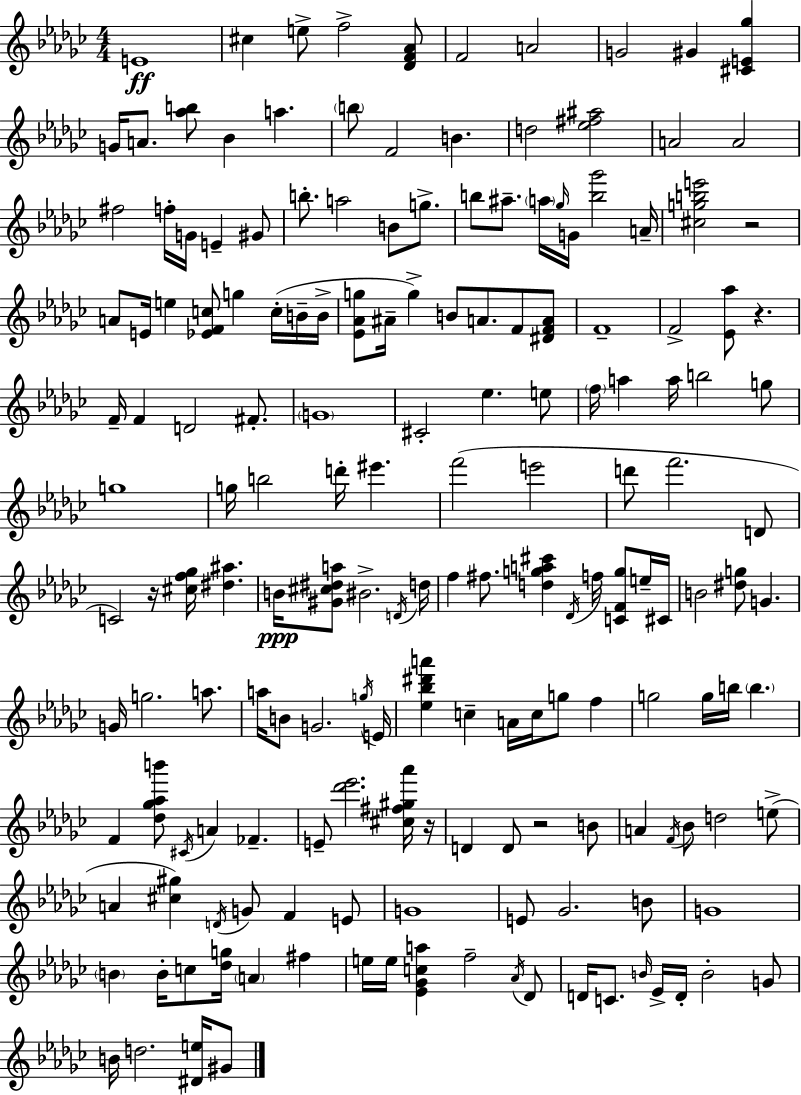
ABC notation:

X:1
T:
M:4/4
L:1/8
K:Ebm
!ff!=E8 | ^c2 !accent!=e !accent!f4 [DFA] | F4 =A4 | =G4 ^G2 [^C=E_g]2 |
=G/2 =A3/2 [_a=b] _B2 =a3 | =b F4 =B3 | =d4 [e^f^a]4 | =A4 =A4 |
^f4 .=f/2 =G/2 !tenuto!=E2 ^G | .=b3/2 =a4 =B !accent!=g3/2 | =b !tenuto!^a3/2 =a/2 {g/2} =G/2 [=b_g']4 !tenuto!=A/2 | [^c=g=b=e']4 z4 |
=A =E/2 =e2 [_EF=c] =g2 (.=c/2 !tenuto!=B/2 !accent!=B/2 | [EA=g] !tenuto!^A/2 !accent!=g2) =B =A3/2 F [^DF=A] | !tenuto!F8 | !accent!F4 [Ea] z3 |
!tenuto!F/2 F2 =D4 .^F3/2 | =G8 | .^C4 e3 =e | f/2 =a2 =a/2 =b4 =g |
=g8 | =g/2 =b4 .=d'/2 ^e'3 | (f'4 =e'4 | =d' f'6 =D |
=C4) z/2 [^cfg]/2 [^d^a]3 | !ppp!=B/2 [^G^c^d=a] !accent!^B6 {/=D/2} =d/2 | f2 ^f3/2 [=d=g=a^c']2 {/_D/2} =f/2 [=C=F=g] !tenuto!=e/2 ^C/2 | =B4 [^d=g] =G3 |
=G/2 =g6 =a3/2 | =a/2 =B =G6 {/=g/2} =E/2 | [eb^d'=a']2 !tenuto!=c2 =A/2 =c/2 =g f2 | =g4 =g/2 =b/2 =b3 |
F2 [dga=b'] {/^C/2} =A2 !tenuto!_F3 | !tenuto!=E [d'_e']6 [^c^f^ga']/2 z/2 | =D2 =D z4 =B | =A2 {/F/2} B =d4 (!accent!=e |
=A2 [^c^g]2) {/=D/2} =G F2 =E | =G8 | =E G6 =B | =G8 |
=B2 .=B/2 =c [d=g]/2 =A2 ^f2 | =e/2 =e/2 [_EG=c=a]2 !tenuto!f4 {/_A/2} D | =D/2 =C3/2 {=B/2} !accent!E/2 .=D/2 .=B4 =G | =B/2 =d6 [^D=e]/2 ^G |]